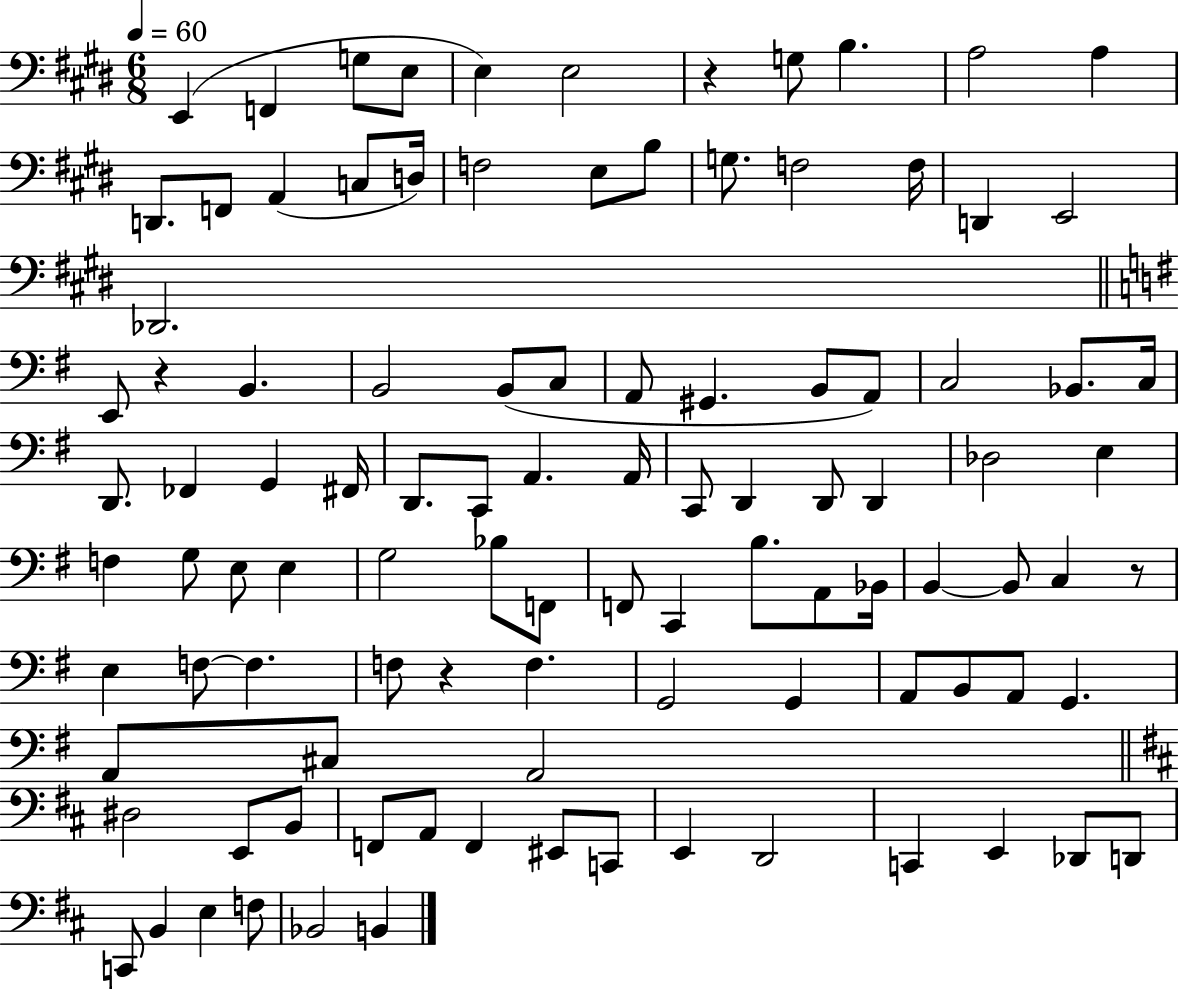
E2/q F2/q G3/e E3/e E3/q E3/h R/q G3/e B3/q. A3/h A3/q D2/e. F2/e A2/q C3/e D3/s F3/h E3/e B3/e G3/e. F3/h F3/s D2/q E2/h Db2/h. E2/e R/q B2/q. B2/h B2/e C3/e A2/e G#2/q. B2/e A2/e C3/h Bb2/e. C3/s D2/e. Fb2/q G2/q F#2/s D2/e. C2/e A2/q. A2/s C2/e D2/q D2/e D2/q Db3/h E3/q F3/q G3/e E3/e E3/q G3/h Bb3/e F2/e F2/e C2/q B3/e. A2/e Bb2/s B2/q B2/e C3/q R/e E3/q F3/e F3/q. F3/e R/q F3/q. G2/h G2/q A2/e B2/e A2/e G2/q. A2/e C#3/e A2/h D#3/h E2/e B2/e F2/e A2/e F2/q E#2/e C2/e E2/q D2/h C2/q E2/q Db2/e D2/e C2/e B2/q E3/q F3/e Bb2/h B2/q